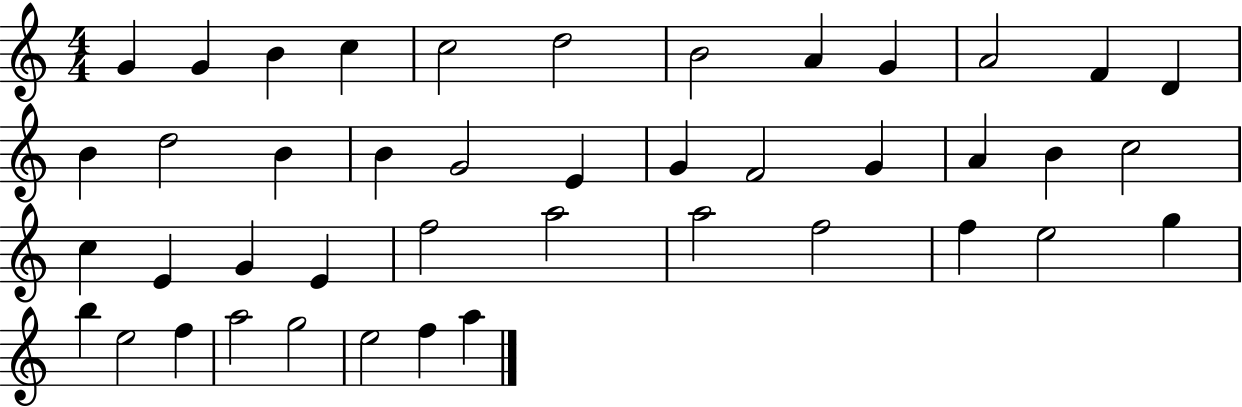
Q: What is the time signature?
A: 4/4